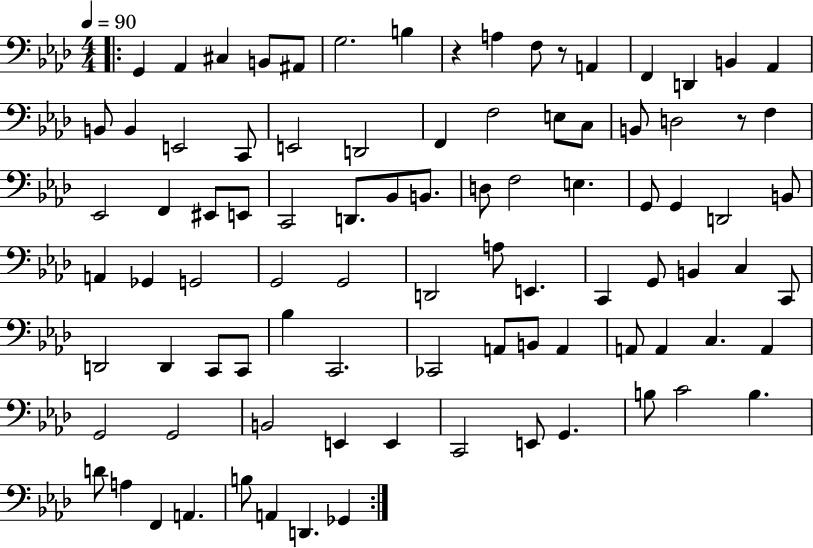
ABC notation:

X:1
T:
M:4/4
L:1/8
Q:1/4=90
K:Ab clef=bass
|: G,,2 A,,2 ^C,2 =B,, ^A,, | G,6 =B,2 | z2 =A,2 F, z =A,,2 | F,,2 =D,,2 =B,,2 A,,2 |
=B,, =B,,2 =E,,4 C,, | =E,,4 =D,,4 | F,,2 F,4 =E, C, | =B,, =D,4 z F,2 |
E,,4 F,,2 ^E,, =E,, | C,,4 =D,,3/2 B,, =B,,3/2 | =D, F,4 =E,3 | G,, G,,2 =D,,4 =B,, |
=A,,2 _G,,2 =G,,4 | G,,4 G,,4 | =D,,4 =A, =E,,3 | C,,2 G,, =B,,2 C,2 C,, |
=D,,4 =D,,2 C,, C,, | B,2 C,,6 | _C,,4 =A,, =B,, =A,,2 | =A,, =A,,2 C,3 =A,,2 |
G,,4 G,,4 | =B,,4 =E,,2 =E,,2 | C,,4 =E,, G,,3 | =B, C4 =B,3 |
=D =A,2 F,,2 =A,,3 | =B, =A,,2 =D,,3 _G,,2 :|